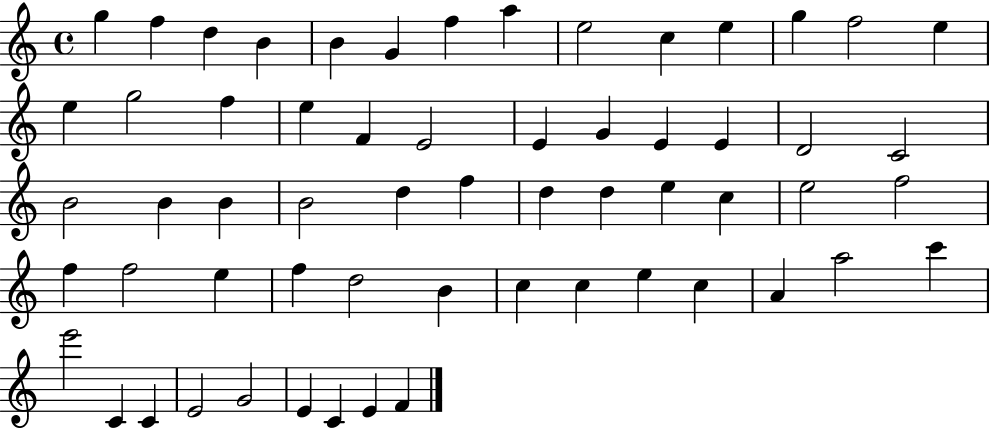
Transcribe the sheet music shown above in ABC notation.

X:1
T:
M:C
L:1/8
K:C
g2 f2 d2 B2 | B2 G2 f2 a2 | e4 c2 e2 | g2 f4 e2 |
e2 g4 f2 | e2 F2 E4 | E2 G2 E2 E2 | D4 C4 |
B4 B2 B2 | B4 d2 f2 | d2 d2 e2 c2 | e4 f4 |
f2 f4 e2 | f2 d4 B2 | c2 c2 e2 c2 | A2 a4 c'2 |
e'4 C2 C2 | E4 G4 | E2 C2 E2 F2 |]